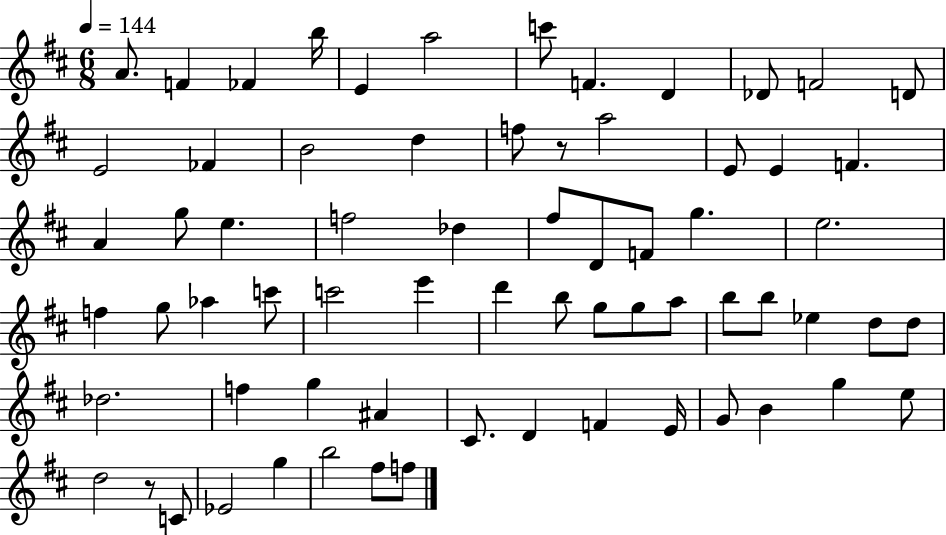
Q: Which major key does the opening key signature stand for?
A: D major